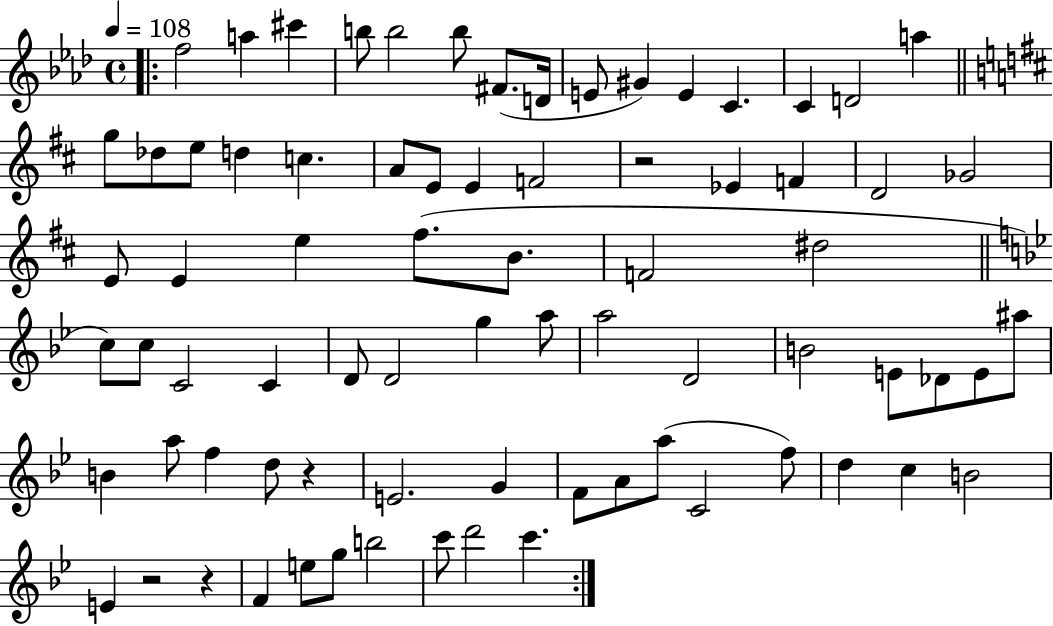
F5/h A5/q C#6/q B5/e B5/h B5/e F#4/e. D4/s E4/e G#4/q E4/q C4/q. C4/q D4/h A5/q G5/e Db5/e E5/e D5/q C5/q. A4/e E4/e E4/q F4/h R/h Eb4/q F4/q D4/h Gb4/h E4/e E4/q E5/q F#5/e. B4/e. F4/h D#5/h C5/e C5/e C4/h C4/q D4/e D4/h G5/q A5/e A5/h D4/h B4/h E4/e Db4/e E4/e A#5/e B4/q A5/e F5/q D5/e R/q E4/h. G4/q F4/e A4/e A5/e C4/h F5/e D5/q C5/q B4/h E4/q R/h R/q F4/q E5/e G5/e B5/h C6/e D6/h C6/q.